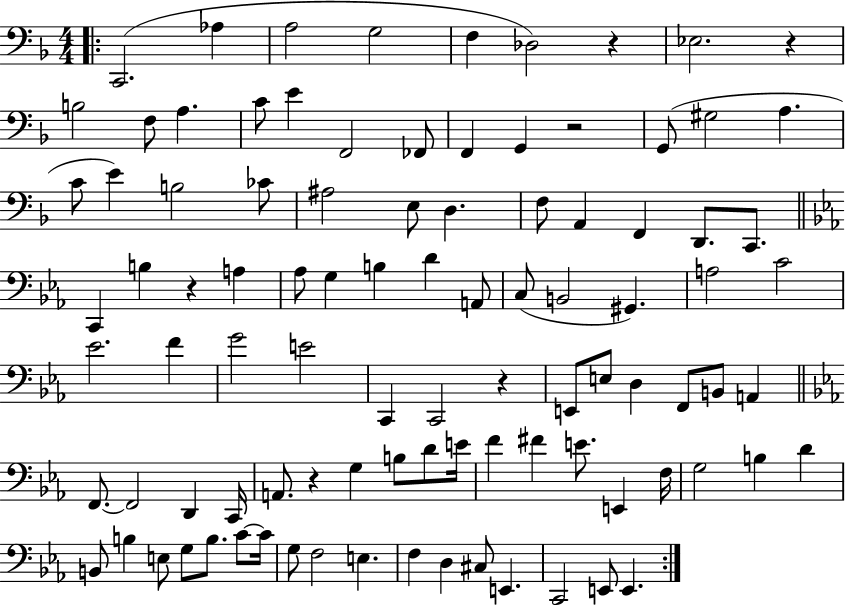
C2/h. Ab3/q A3/h G3/h F3/q Db3/h R/q Eb3/h. R/q B3/h F3/e A3/q. C4/e E4/q F2/h Fb2/e F2/q G2/q R/h G2/e G#3/h A3/q. C4/e E4/q B3/h Cb4/e A#3/h E3/e D3/q. F3/e A2/q F2/q D2/e. C2/e. C2/q B3/q R/q A3/q Ab3/e G3/q B3/q D4/q A2/e C3/e B2/h G#2/q. A3/h C4/h Eb4/h. F4/q G4/h E4/h C2/q C2/h R/q E2/e E3/e D3/q F2/e B2/e A2/q F2/e. F2/h D2/q C2/s A2/e. R/q G3/q B3/e D4/e E4/s F4/q F#4/q E4/e. E2/q F3/s G3/h B3/q D4/q B2/e B3/q E3/e G3/e B3/e. C4/e C4/s G3/e F3/h E3/q. F3/q D3/q C#3/e E2/q. C2/h E2/e E2/q.